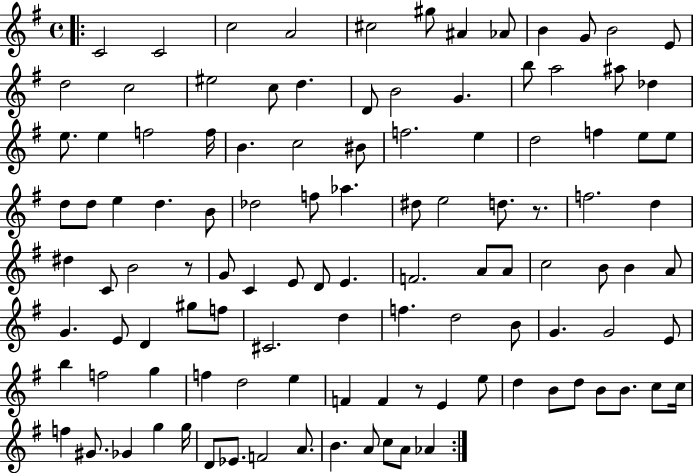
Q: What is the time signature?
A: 4/4